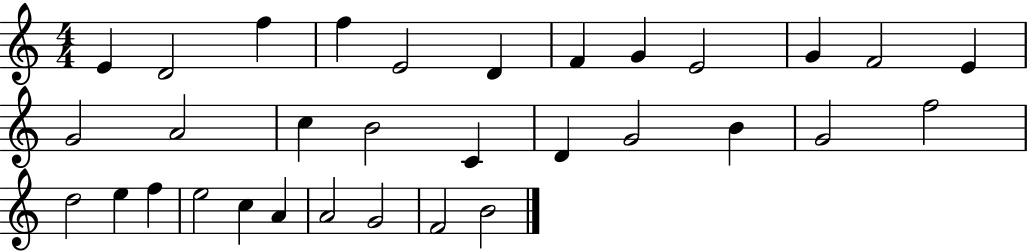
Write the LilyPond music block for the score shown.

{
  \clef treble
  \numericTimeSignature
  \time 4/4
  \key c \major
  e'4 d'2 f''4 | f''4 e'2 d'4 | f'4 g'4 e'2 | g'4 f'2 e'4 | \break g'2 a'2 | c''4 b'2 c'4 | d'4 g'2 b'4 | g'2 f''2 | \break d''2 e''4 f''4 | e''2 c''4 a'4 | a'2 g'2 | f'2 b'2 | \break \bar "|."
}